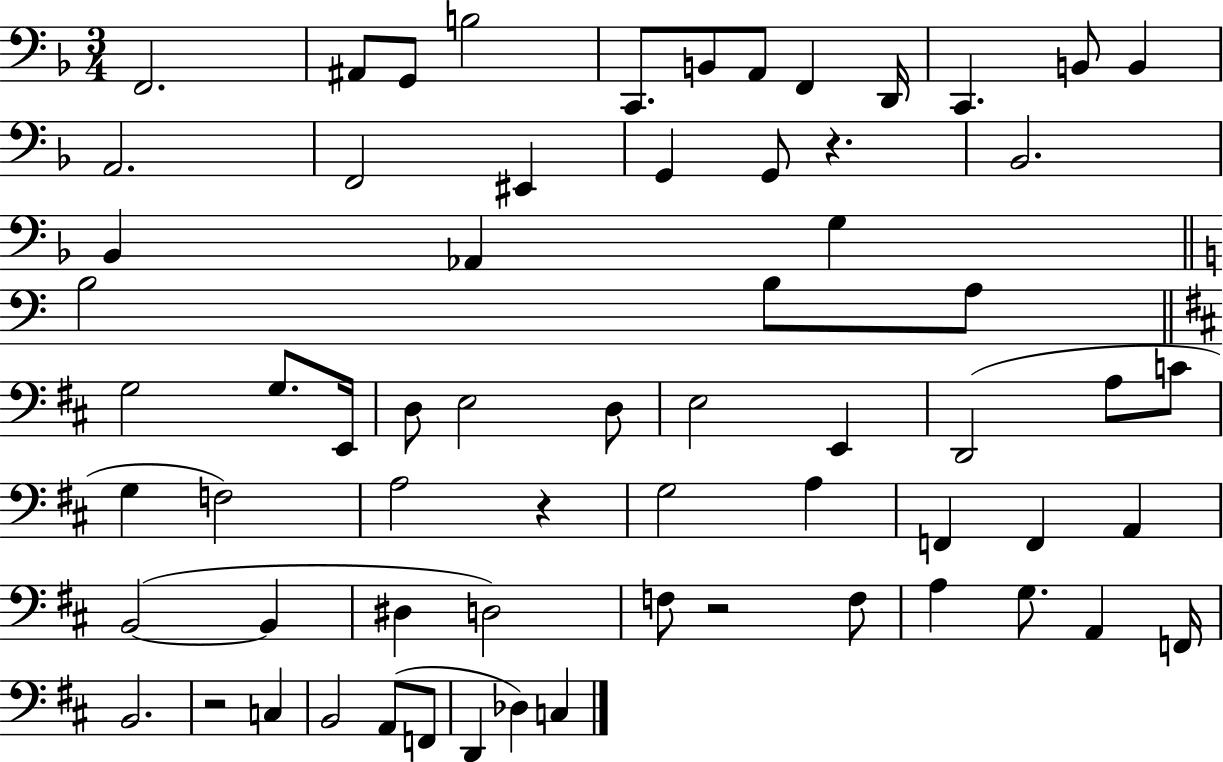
F2/h. A#2/e G2/e B3/h C2/e. B2/e A2/e F2/q D2/s C2/q. B2/e B2/q A2/h. F2/h E#2/q G2/q G2/e R/q. Bb2/h. Bb2/q Ab2/q G3/q B3/h B3/e A3/e G3/h G3/e. E2/s D3/e E3/h D3/e E3/h E2/q D2/h A3/e C4/e G3/q F3/h A3/h R/q G3/h A3/q F2/q F2/q A2/q B2/h B2/q D#3/q D3/h F3/e R/h F3/e A3/q G3/e. A2/q F2/s B2/h. R/h C3/q B2/h A2/e F2/e D2/q Db3/q C3/q